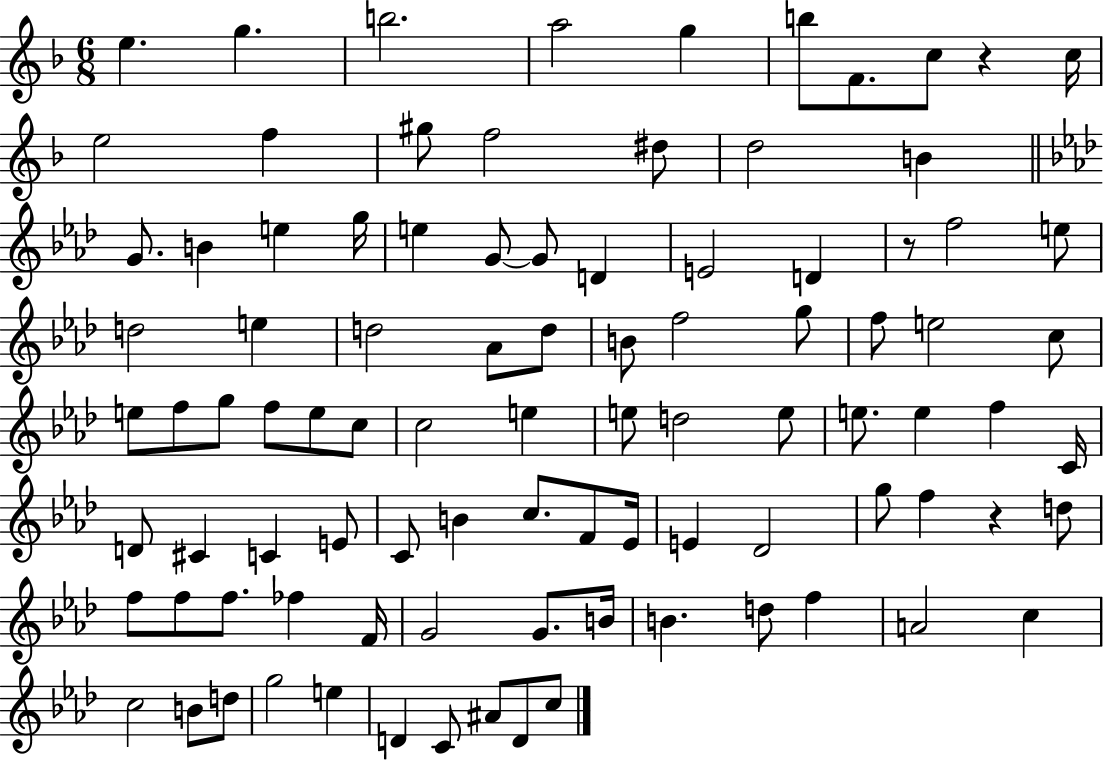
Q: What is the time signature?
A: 6/8